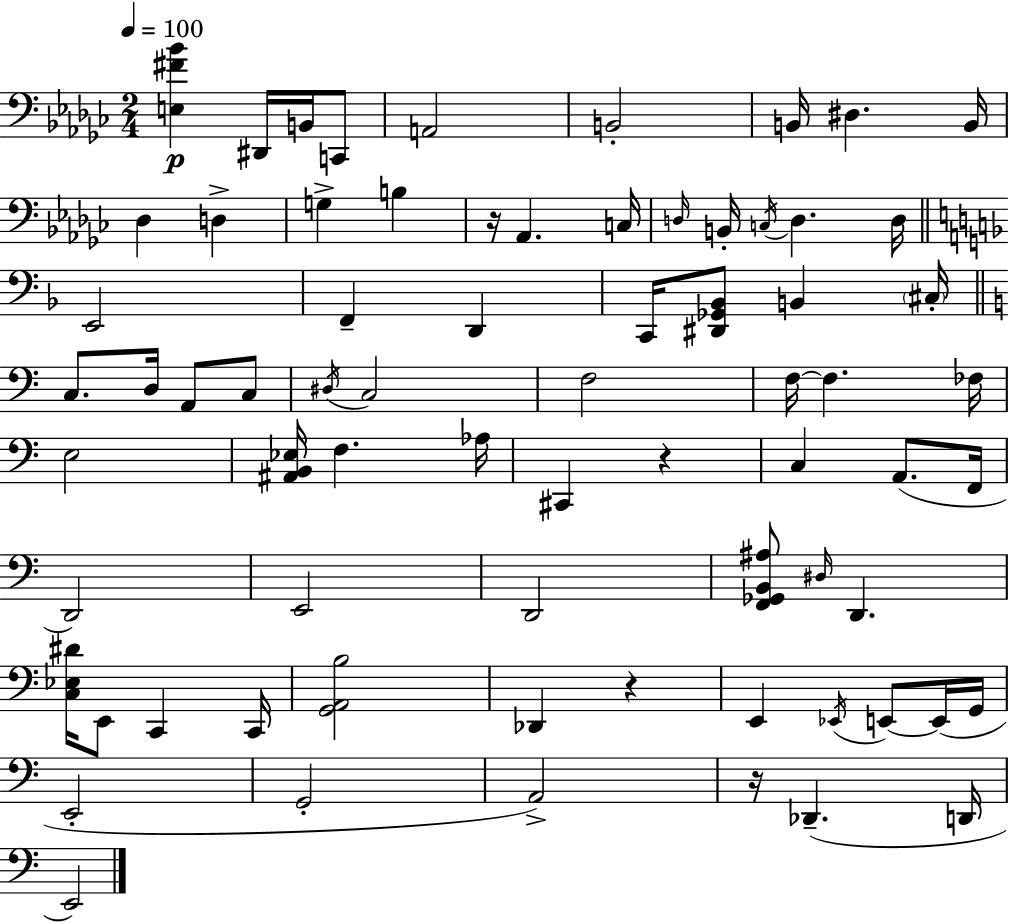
{
  \clef bass
  \numericTimeSignature
  \time 2/4
  \key ees \minor
  \tempo 4 = 100
  <e fis' bes'>4\p dis,16 b,16 c,8 | a,2 | b,2-. | b,16 dis4. b,16 | \break des4 d4-> | g4-> b4 | r16 aes,4. c16 | \grace { d16 } b,16-. \acciaccatura { c16 } d4. d16 | \break \bar "||" \break \key d \minor e,2 | f,4-- d,4 | c,16 <dis, ges, bes,>8 b,4 \parenthesize cis16-. | \bar "||" \break \key c \major c8. d16 a,8 c8 | \acciaccatura { dis16 } c2 | f2 | f16~ f4. fes16 | \break e2 | <ais, b, ees>16 f4. aes16 | cis,4 r4 | c4 a,8.( f,16 | \break d,2) | e,2 | d,2 | <f, ges, b, ais>8 \grace { dis16 } d,4. | \break <c ees dis'>16 e,8 c,4 c,16 | <g, a, b>2 | des,4 r4 | e,4 \acciaccatura { ees,16 } e,8~ e,16( g,16 | \break e,2-. | g,2-. | a,2->) | r16 des,4.--( d,16 | \break e,2) | \bar "|."
}